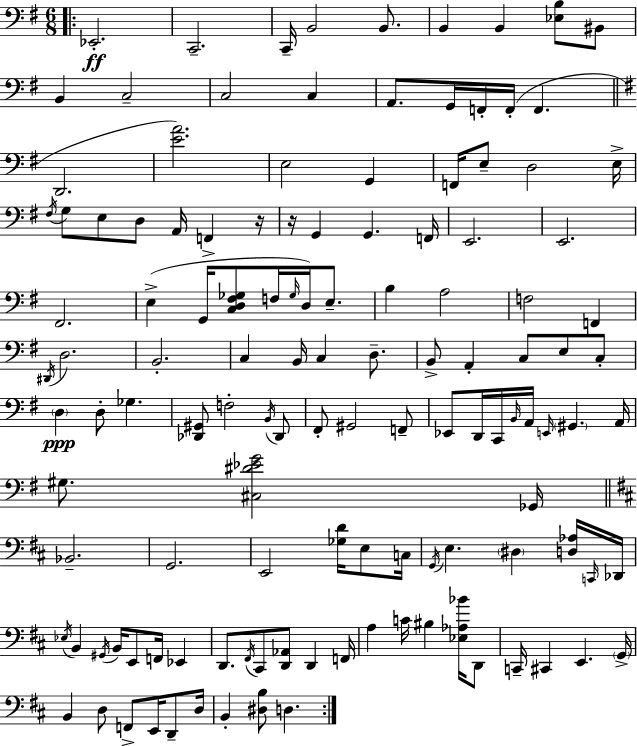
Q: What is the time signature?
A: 6/8